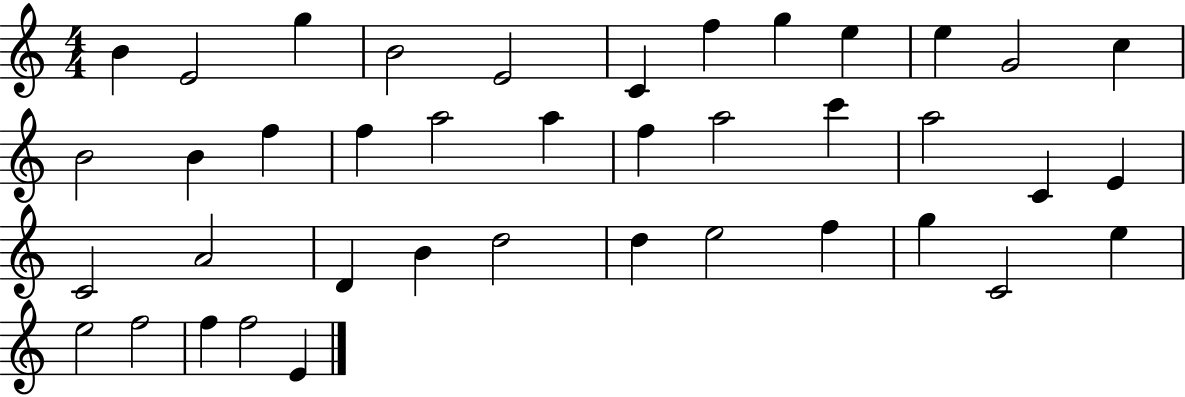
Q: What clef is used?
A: treble